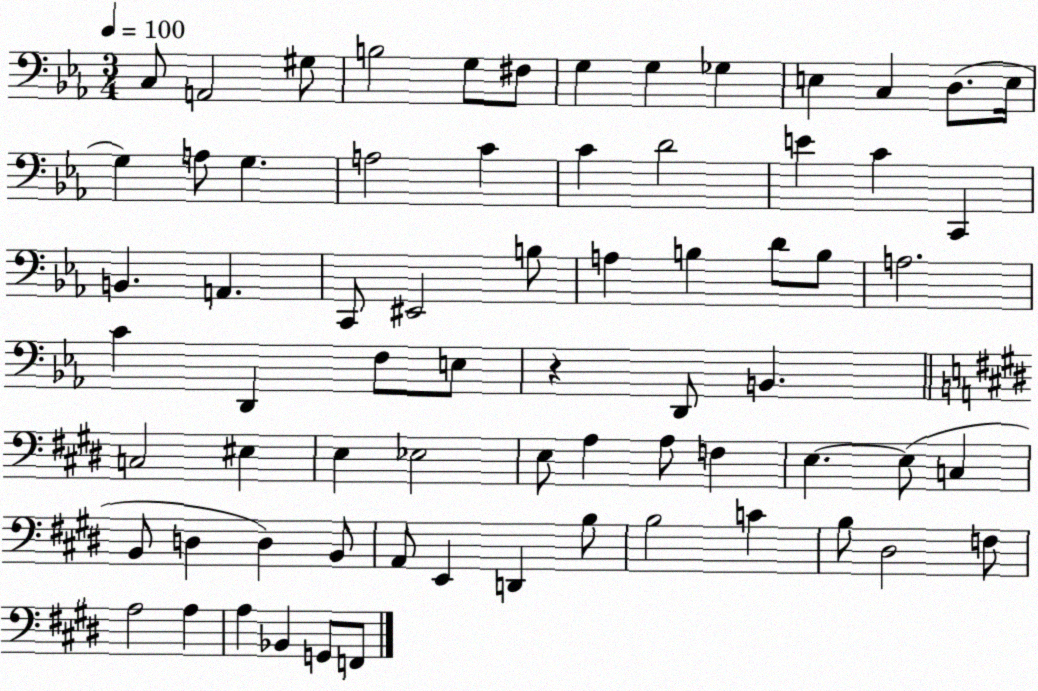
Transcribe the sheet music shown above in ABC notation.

X:1
T:
M:3/4
L:1/8
Q:1/4=100
K:Eb clef=bass
C, =A,,4 ^G, | =B,4 G, ^F, | G,2 G,2 _G,2 | =E,2 C,2 (D,3/2 =E,/2 |
G,2) =A, G,3 | =A,4 C2 | C2 D4 | =E2 C2 C,,2 |
=B,,3 =A,,3 | C,, ^E,,4 =B, | =A,2 =B,2 D =B, | =A,6 |
C2 D,,2 F, =E, | z2 D,, =B,,3 ||
K:E clef=bass
=C,4 ^E,2 | E,2 _E,4 | E, A,2 A, =F,2 | E,3- (E, =C,2 |
B,, =D,2 =D,2) B,, | A,, E,,2 =D,,2 B, | B,4 =C2 | B, D,4 =F, |
A,4 A,2 | A,2 _B,,2 =G,, =F,, |]